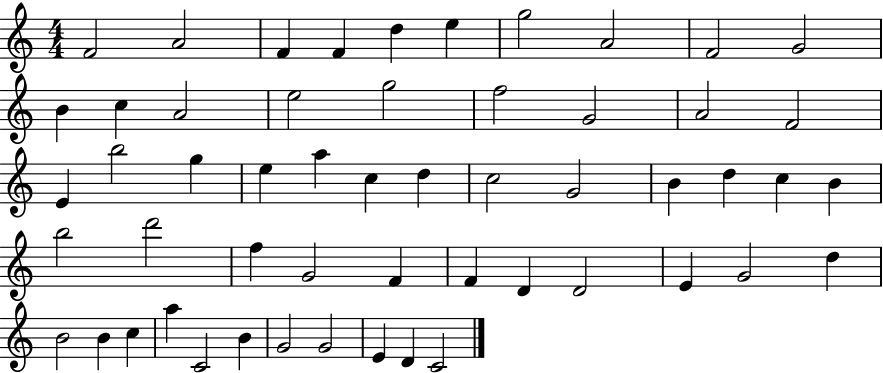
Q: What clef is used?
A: treble